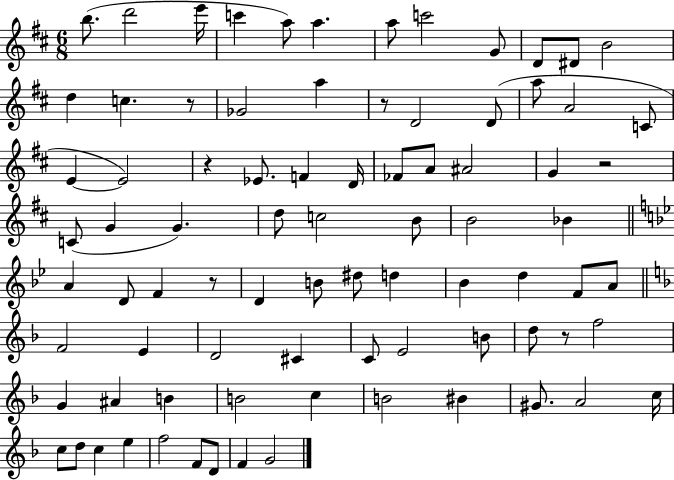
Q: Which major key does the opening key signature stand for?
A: D major